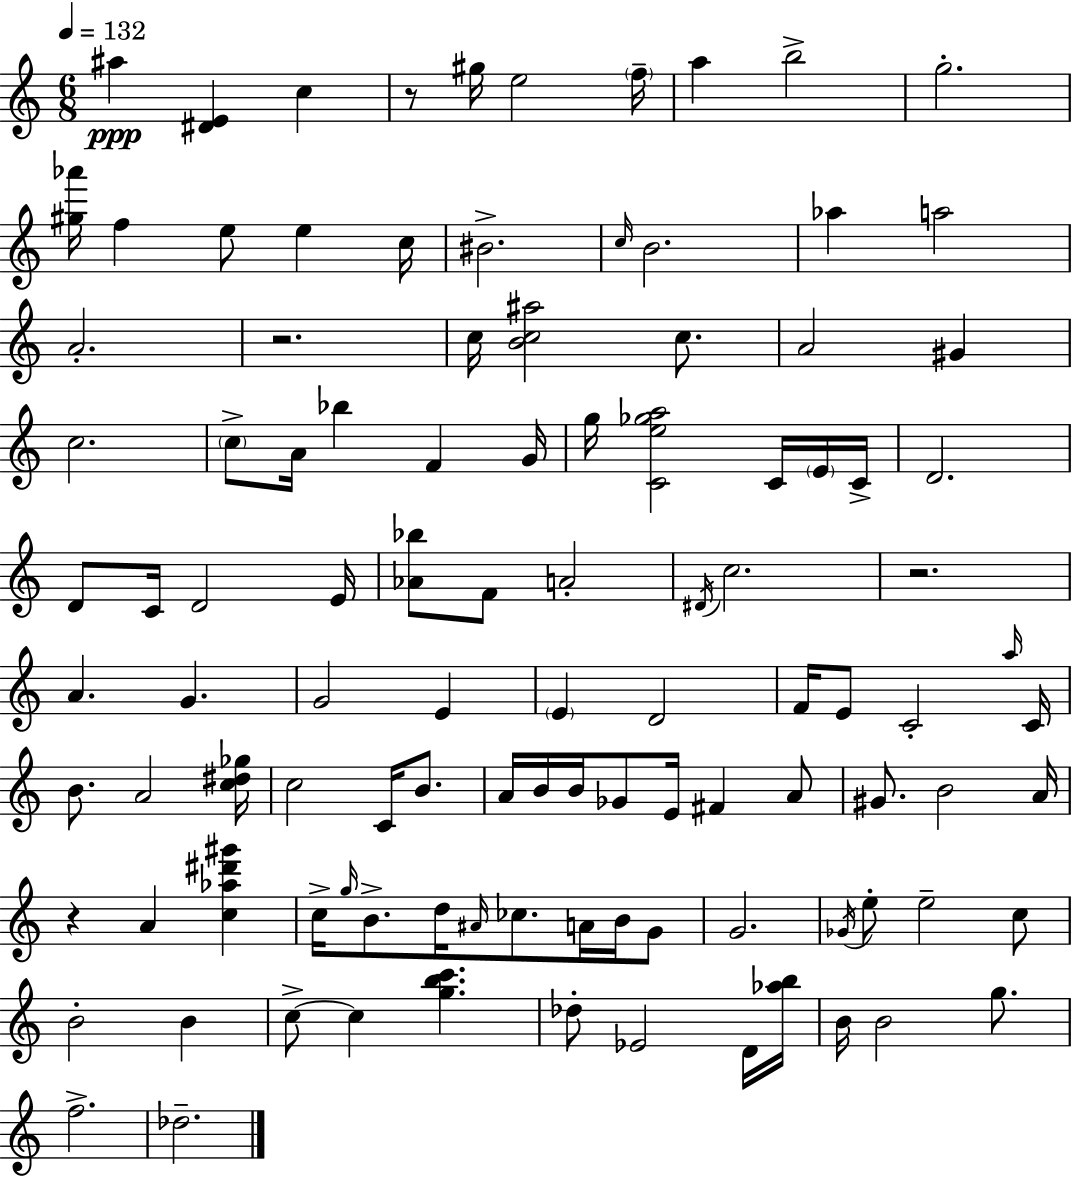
{
  \clef treble
  \numericTimeSignature
  \time 6/8
  \key a \minor
  \tempo 4 = 132
  ais''4\ppp <dis' e'>4 c''4 | r8 gis''16 e''2 \parenthesize f''16-- | a''4 b''2-> | g''2.-. | \break <gis'' aes'''>16 f''4 e''8 e''4 c''16 | bis'2.-> | \grace { c''16 } b'2. | aes''4 a''2 | \break a'2.-. | r2. | c''16 <b' c'' ais''>2 c''8. | a'2 gis'4 | \break c''2. | \parenthesize c''8-> a'16 bes''4 f'4 g'16 | g''16 <c' e'' ges'' a''>2 c'16 \parenthesize e'16 c'16-> | d'2. | \break d'8 c'16 d'2 e'16 | <aes' bes''>8 f'8 a'2-. | \acciaccatura { dis'16 } c''2. | r2. | \break a'4. g'4. | g'2 e'4 | \parenthesize e'4 d'2 | f'16 e'8 c'2-. \grace { a''16 } c'16 | \break b'8. a'2 <c'' dis'' ges''>16 | c''2 c'16 b'8. | a'16 b'16 b'16 ges'8 e'16 fis'4 a'8 | gis'8. b'2 a'16 | \break r4 a'4 <c'' aes'' dis''' gis'''>4 | c''16-> \grace { g''16 } b'8.-> d''16 \grace { ais'16 } ces''8. a'16 b'16 g'8 | g'2. | \acciaccatura { ges'16 } e''8-. e''2-- c''8 | \break b'2-. b'4 | c''8->~ c''4 <g'' b'' c'''>4. | des''8-. ees'2 d'16 <aes'' b''>16 | b'16 b'2 g''8. | \break f''2.-> | des''2.-- | \bar "|."
}